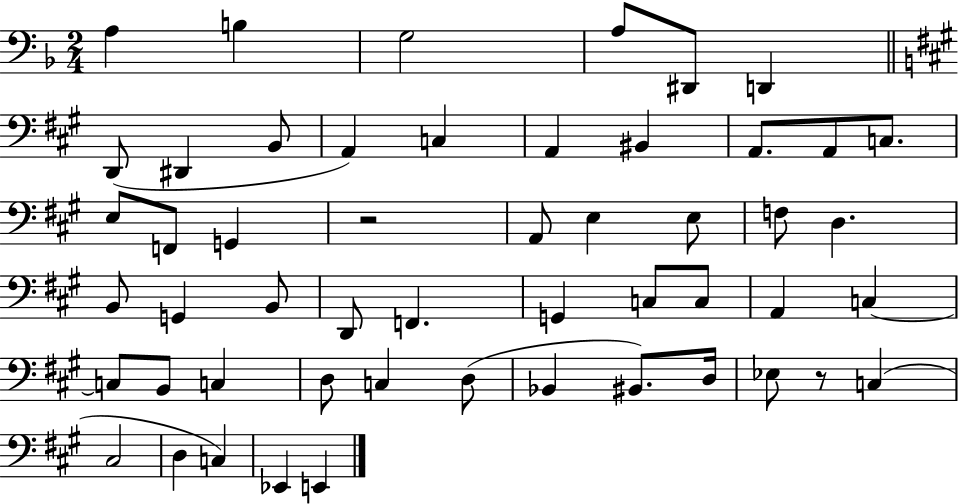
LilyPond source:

{
  \clef bass
  \numericTimeSignature
  \time 2/4
  \key f \major
  a4 b4 | g2 | a8 dis,8 d,4 | \bar "||" \break \key a \major d,8( dis,4 b,8 | a,4) c4 | a,4 bis,4 | a,8. a,8 c8. | \break e8 f,8 g,4 | r2 | a,8 e4 e8 | f8 d4. | \break b,8 g,4 b,8 | d,8 f,4. | g,4 c8 c8 | a,4 c4~ | \break c8 b,8 c4 | d8 c4 d8( | bes,4 bis,8.) d16 | ees8 r8 c4( | \break cis2 | d4 c4) | ees,4 e,4 | \bar "|."
}